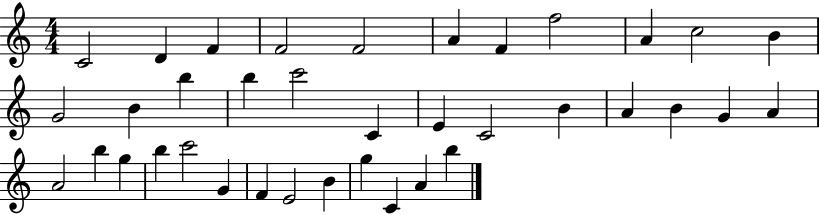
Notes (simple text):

C4/h D4/q F4/q F4/h F4/h A4/q F4/q F5/h A4/q C5/h B4/q G4/h B4/q B5/q B5/q C6/h C4/q E4/q C4/h B4/q A4/q B4/q G4/q A4/q A4/h B5/q G5/q B5/q C6/h G4/q F4/q E4/h B4/q G5/q C4/q A4/q B5/q